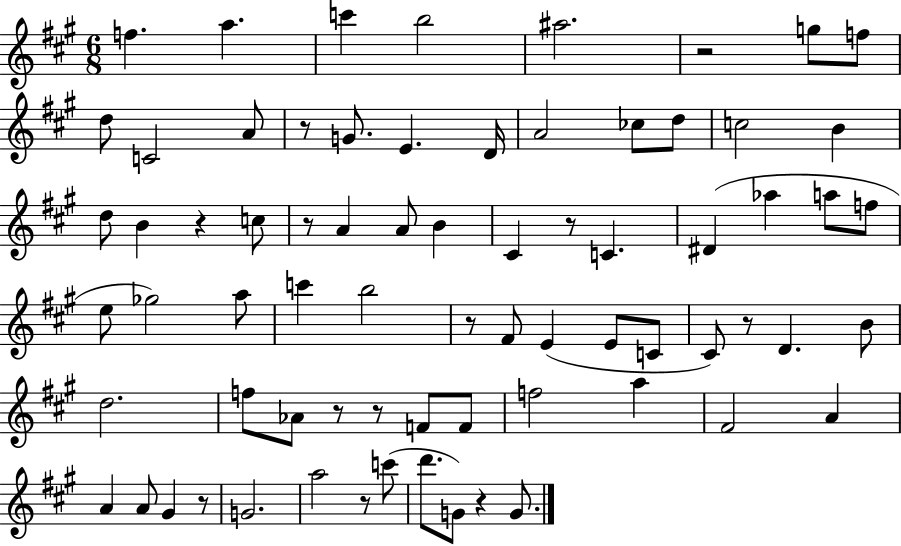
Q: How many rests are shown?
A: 12